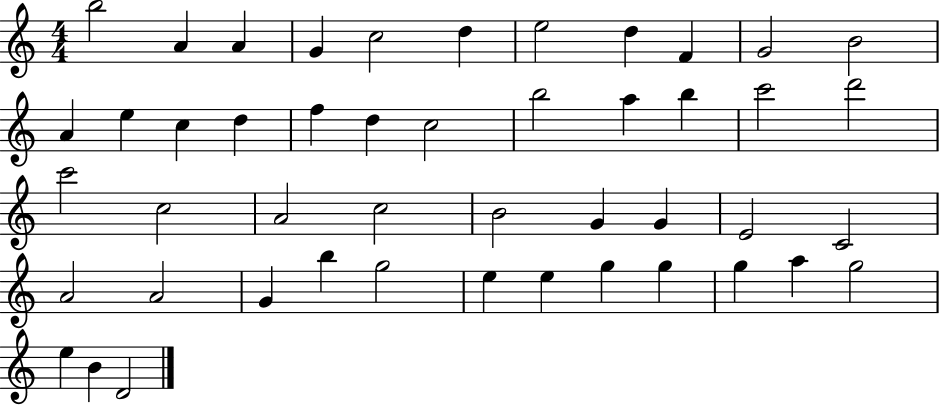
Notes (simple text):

B5/h A4/q A4/q G4/q C5/h D5/q E5/h D5/q F4/q G4/h B4/h A4/q E5/q C5/q D5/q F5/q D5/q C5/h B5/h A5/q B5/q C6/h D6/h C6/h C5/h A4/h C5/h B4/h G4/q G4/q E4/h C4/h A4/h A4/h G4/q B5/q G5/h E5/q E5/q G5/q G5/q G5/q A5/q G5/h E5/q B4/q D4/h